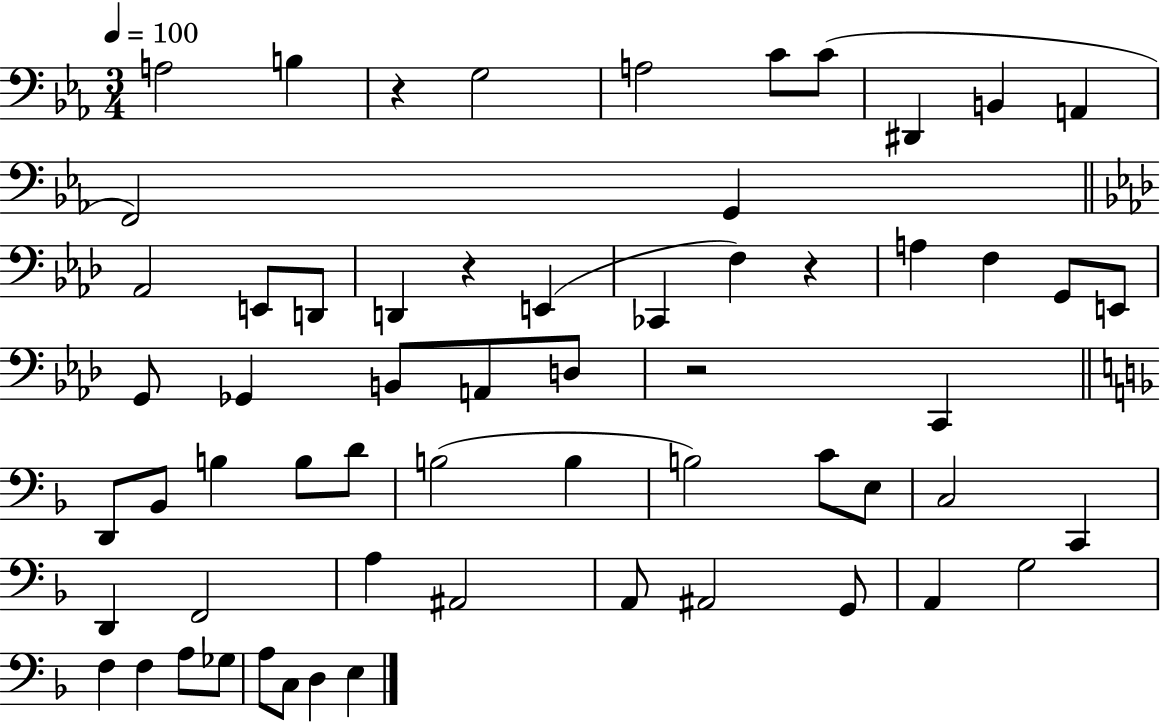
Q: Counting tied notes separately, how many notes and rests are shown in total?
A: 61